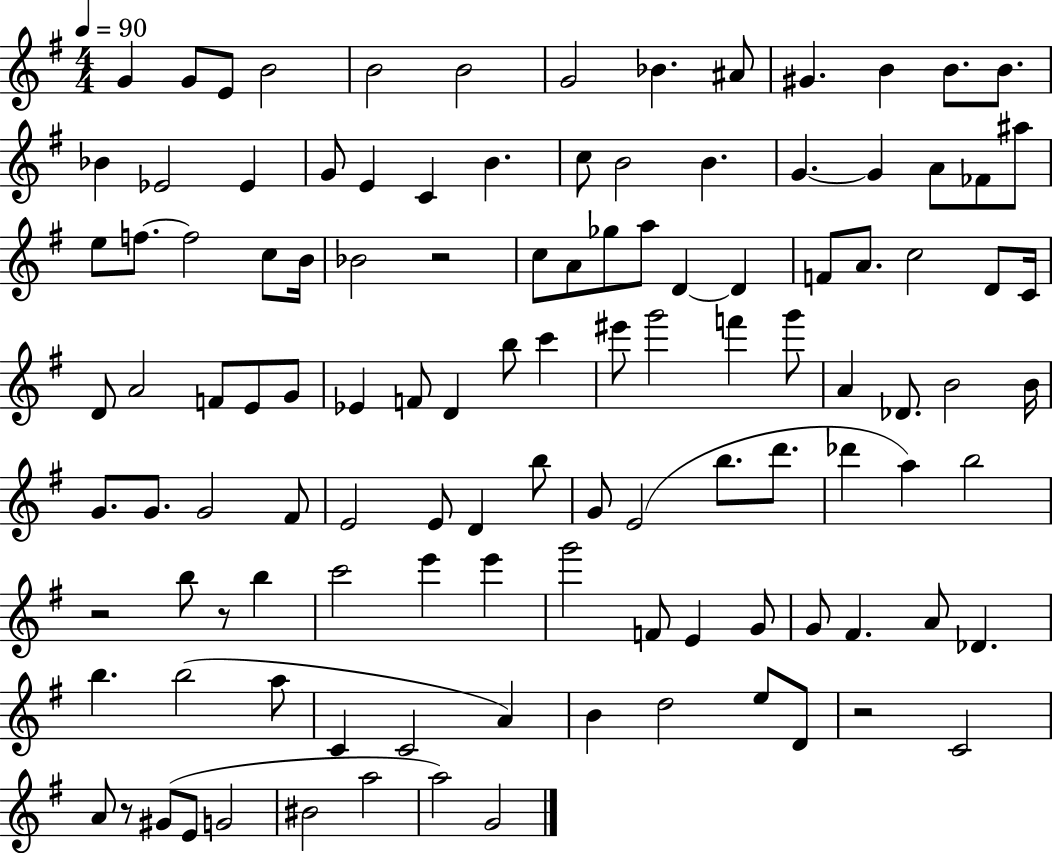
{
  \clef treble
  \numericTimeSignature
  \time 4/4
  \key g \major
  \tempo 4 = 90
  g'4 g'8 e'8 b'2 | b'2 b'2 | g'2 bes'4. ais'8 | gis'4. b'4 b'8. b'8. | \break bes'4 ees'2 ees'4 | g'8 e'4 c'4 b'4. | c''8 b'2 b'4. | g'4.~ g'4 a'8 fes'8 ais''8 | \break e''8 f''8.~ f''2 c''8 b'16 | bes'2 r2 | c''8 a'8 ges''8 a''8 d'4~ d'4 | f'8 a'8. c''2 d'8 c'16 | \break d'8 a'2 f'8 e'8 g'8 | ees'4 f'8 d'4 b''8 c'''4 | eis'''8 g'''2 f'''4 g'''8 | a'4 des'8. b'2 b'16 | \break g'8. g'8. g'2 fis'8 | e'2 e'8 d'4 b''8 | g'8 e'2( b''8. d'''8. | des'''4 a''4) b''2 | \break r2 b''8 r8 b''4 | c'''2 e'''4 e'''4 | g'''2 f'8 e'4 g'8 | g'8 fis'4. a'8 des'4. | \break b''4. b''2( a''8 | c'4 c'2 a'4) | b'4 d''2 e''8 d'8 | r2 c'2 | \break a'8 r8 gis'8( e'8 g'2 | bis'2 a''2 | a''2) g'2 | \bar "|."
}